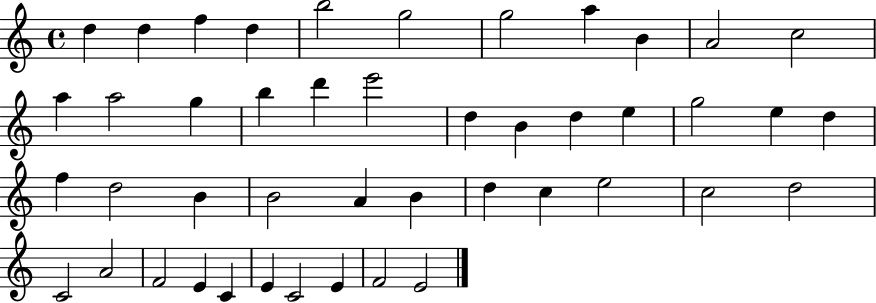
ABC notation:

X:1
T:
M:C
L:1/8
K:C
d2 d2 f2 d2 | b4 g4 | g4 a2 B2 | A4 c4 |
a2 a4 g2 | b2 d'2 e'4 | d2 B2 d2 e2 | g4 e2 d2 |
f2 d4 B2 | B4 A2 B2 | d2 c2 e4 | c4 d4 |
C4 A4 | F4 E2 C2 | E2 C4 E2 | F4 E4 |]